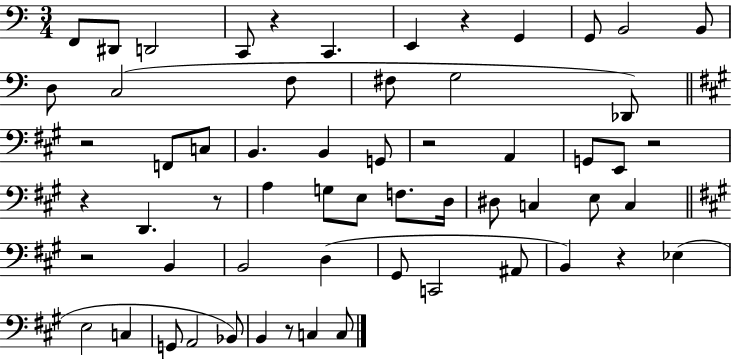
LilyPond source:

{
  \clef bass
  \numericTimeSignature
  \time 3/4
  \key c \major
  f,8 dis,8 d,2 | c,8 r4 c,4. | e,4 r4 g,4 | g,8 b,2 b,8 | \break d8 c2( f8 | fis8 g2 des,8) | \bar "||" \break \key a \major r2 f,8 c8 | b,4. b,4 g,8 | r2 a,4 | g,8 e,8 r2 | \break r4 d,4. r8 | a4 g8 e8 f8. d16 | dis8 c4 e8 c4 | \bar "||" \break \key a \major r2 b,4 | b,2 d4( | gis,8 c,2 ais,8 | b,4) r4 ees4( | \break e2 c4 | g,8 a,2 bes,8) | b,4 r8 c4 c8 | \bar "|."
}